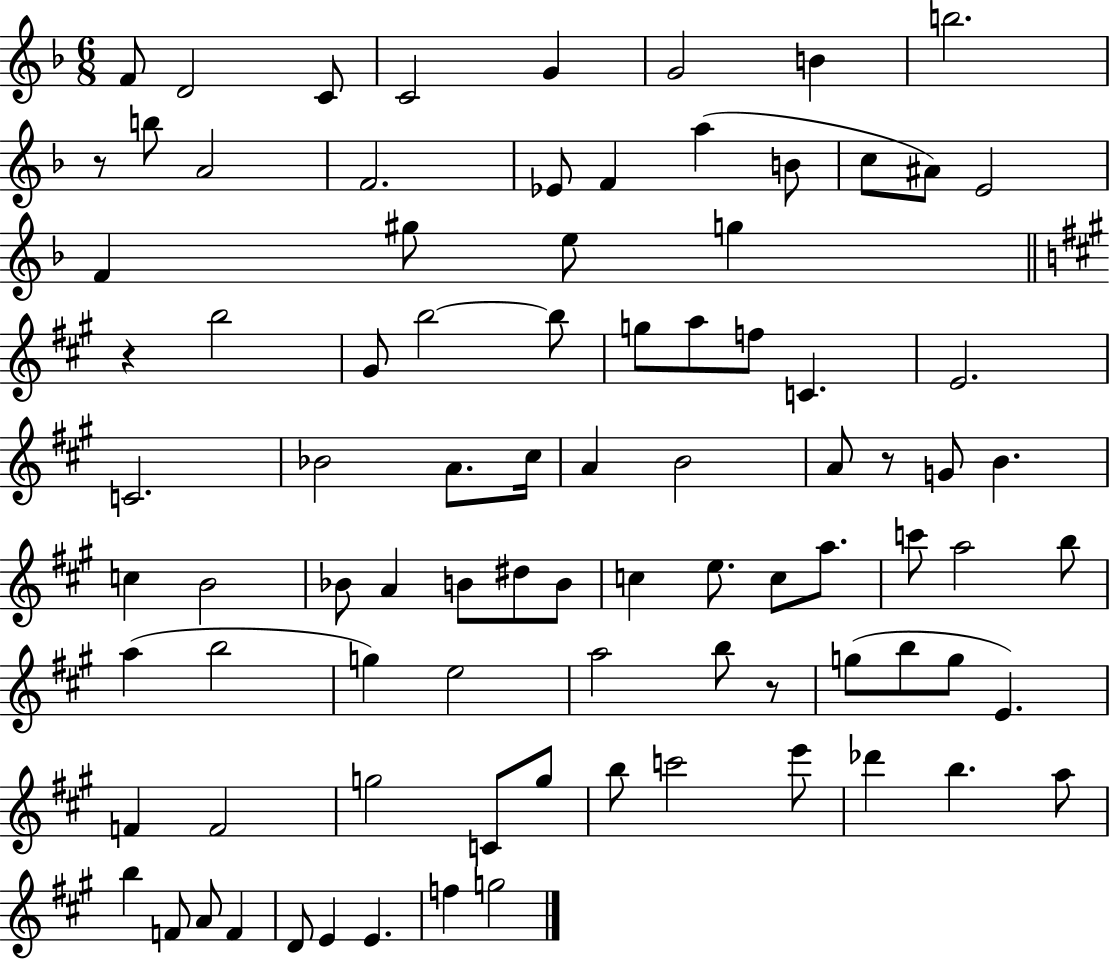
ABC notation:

X:1
T:
M:6/8
L:1/8
K:F
F D4 C | C4 G2 | G4 =B2 | =b6 |
z =b A4 | F6 | _E F2 (a2 =B | c ^A) E4 |
F2 ^g e =g2 ||
K:A
z2 b4 | G b4- b | =g a =f =C3 | E6 |
=C6 | _B4 A3/2 c/2 | A2 B4 | A z =G B3 |
=c2 B4 | _B A2 =B ^d =B | =c2 e3/2 =c a3/2 | =c' a4 b |
(a2 b4 | =g2) e4 | a4 b z | (=g b =g E3) |
=F2 =F4 | =g4 =C =g | b =c'4 e' | _d'2 b3 a |
b2 =F A =F2 | D E2 E3 | =f2 =g4 |]